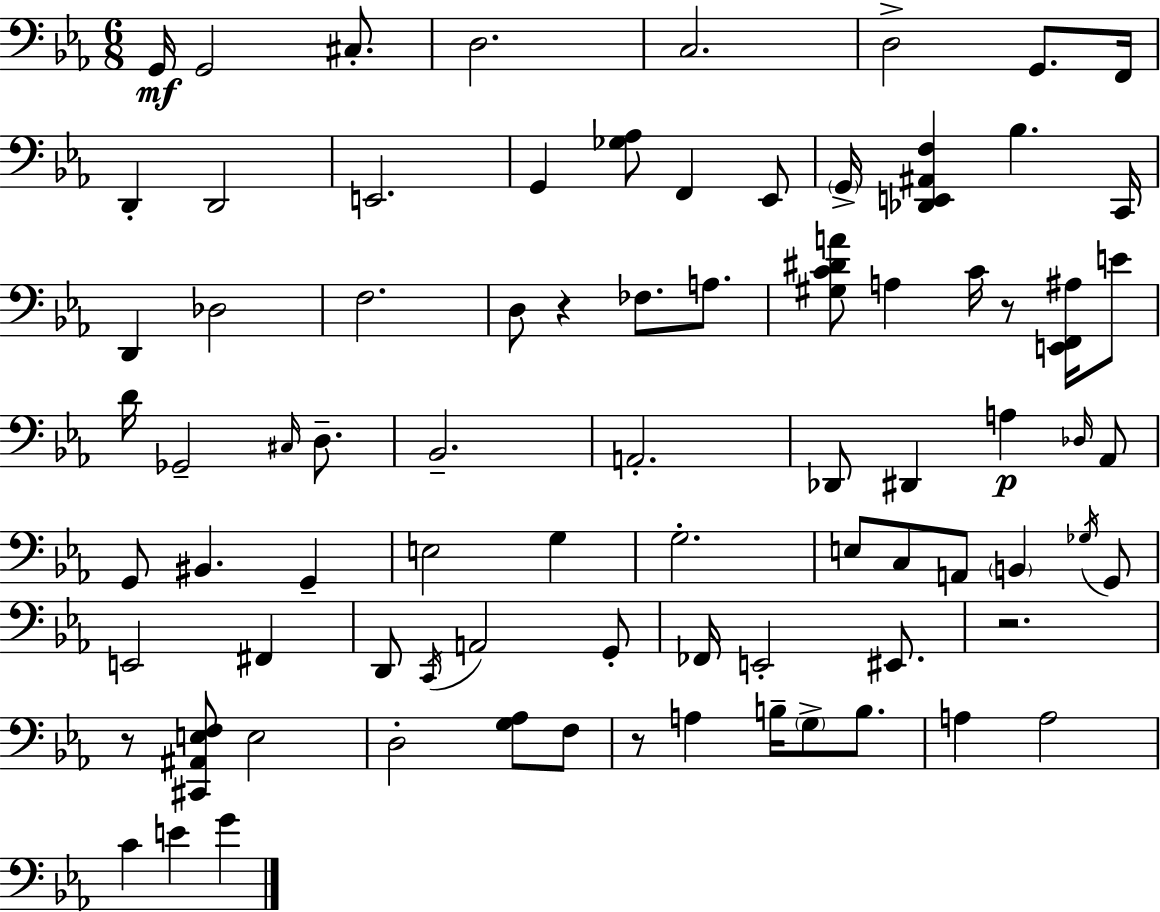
{
  \clef bass
  \numericTimeSignature
  \time 6/8
  \key c \minor
  g,16\mf g,2 cis8.-. | d2. | c2. | d2-> g,8. f,16 | \break d,4-. d,2 | e,2. | g,4 <ges aes>8 f,4 ees,8 | \parenthesize g,16-> <des, e, ais, f>4 bes4. c,16 | \break d,4 des2 | f2. | d8 r4 fes8. a8. | <gis c' dis' a'>8 a4 c'16 r8 <e, f, ais>16 e'8 | \break d'16 ges,2-- \grace { cis16 } d8.-- | bes,2.-- | a,2.-. | des,8 dis,4 a4\p \grace { des16 } aes,8 | \break g,8 bis,4. g,4-- | e2 g4 | g2.-. | e8 c8 a,8 \parenthesize b,4 \acciaccatura { ges16 } g,8 | \break e,2 fis,4 | d,8 \acciaccatura { c,16 } a,2 g,8-. | fes,16 e,2-. eis,8. | r2. | \break r8 <cis, ais, e f>8 e2 | d2-. <g aes>8 f8 | r8 a4 b16-- \parenthesize g8-> b8. | a4 a2 | \break c'4 e'4 g'4 | \bar "|."
}